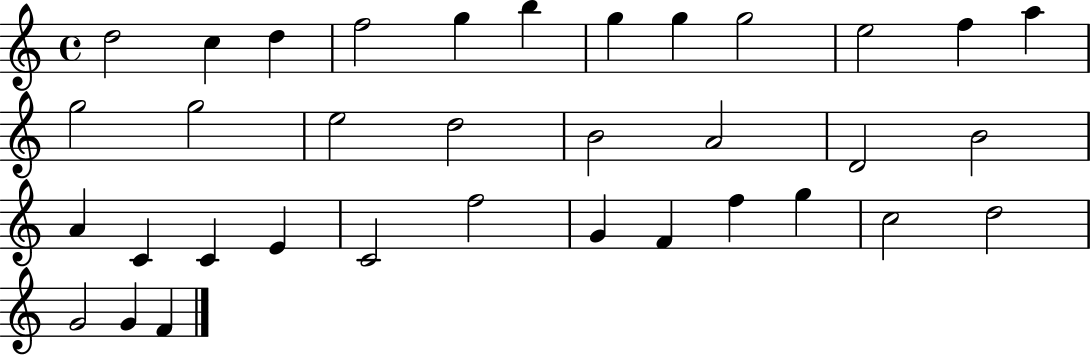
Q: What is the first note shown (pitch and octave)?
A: D5